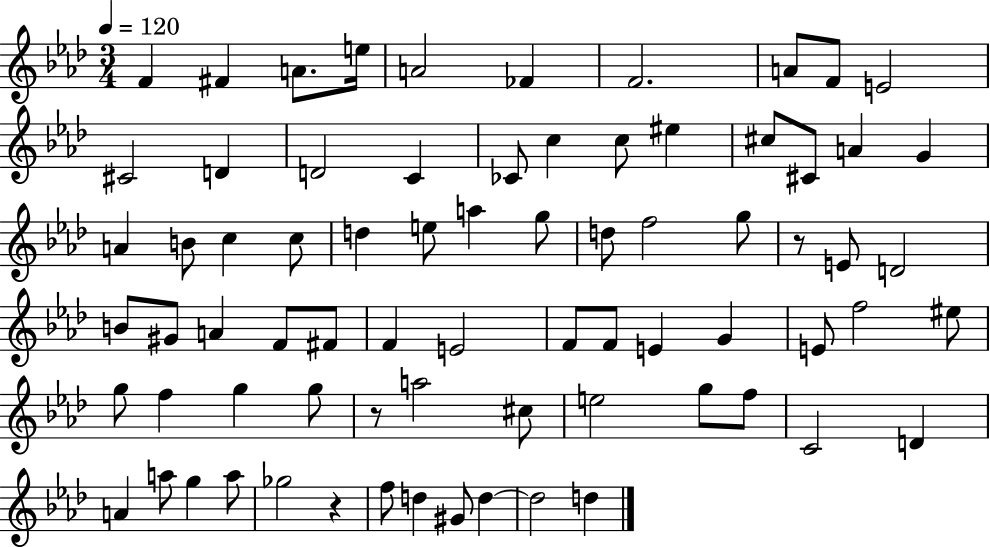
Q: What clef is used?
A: treble